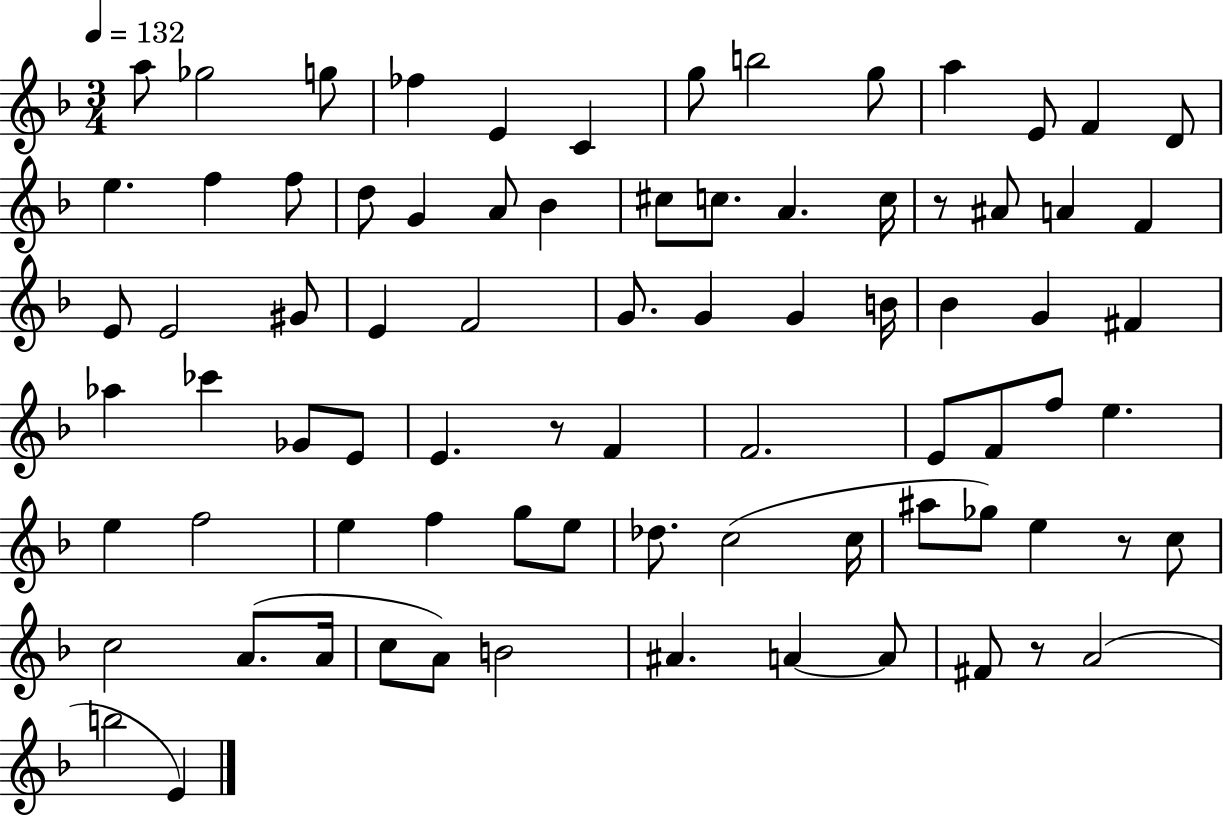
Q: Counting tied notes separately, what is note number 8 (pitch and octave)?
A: B5